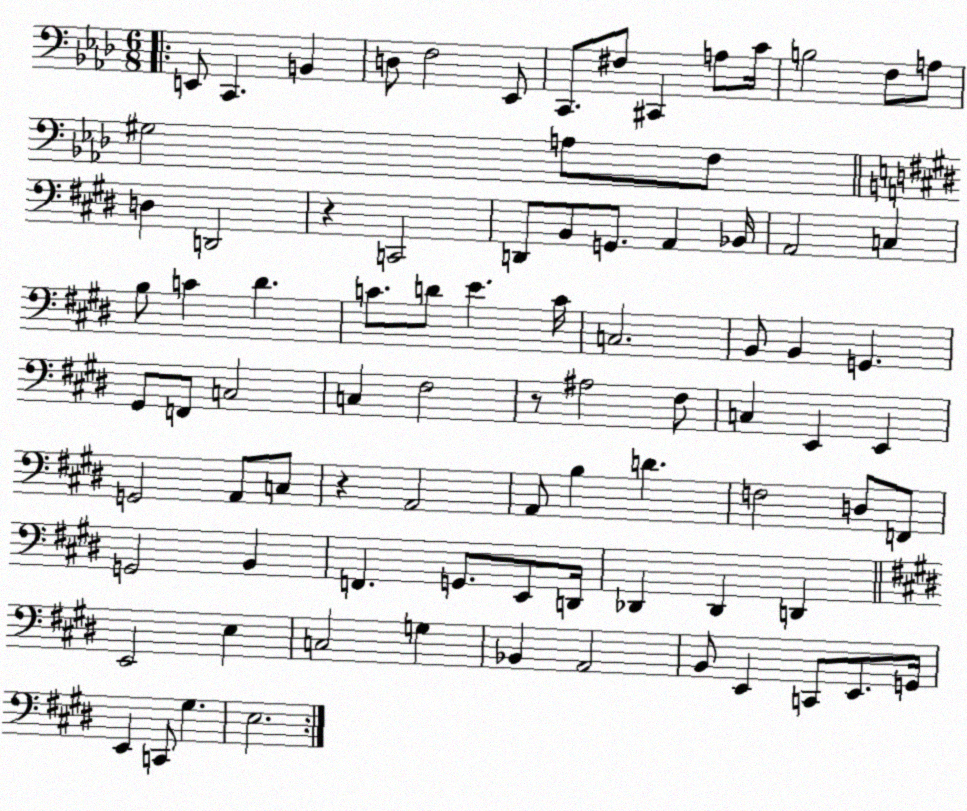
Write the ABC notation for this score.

X:1
T:
M:6/8
L:1/8
K:Ab clef=bass
|: =E,, C,,3 =B,,2 | =D, F,4 E,, | C,,3/2 ^F, ^C,,2 =A, =C/2 | =B,4 F, =A, |
^G,4 =A, F, ||
K:E clef=bass
=D,2 =D,,4 | z2 =C,,4 | =D,, B,, =G,,3/2 A,,2 _B,,/2 | A,,4 =C,2 |
B, =C2 D3 | =C3/2 =D E3 =C/2 | =C,6 | B,, B,,2 =G,,3 |
G,, =F,, =C,4 | =C,2 F,4 | z ^A,4 F, | =C,2 E,,2 E,,2 |
=G,,4 A,, =C, | z2 A,,4 | A,, B,2 =D3 | =F,4 =D, =F,, |
=G,,4 B,,2 | =F,,3 =G,,3/2 E,, =D,,/2 | _D,,2 _D,,2 =D,,2 ||
K:E clef=bass
E,,4 E,2 | =C,4 =G,2 | _B,,2 A,,4 | B,, E,,2 =C,, E,,3/2 =G,,/2 |
E,,2 =C,, G,3 | E,6 :|